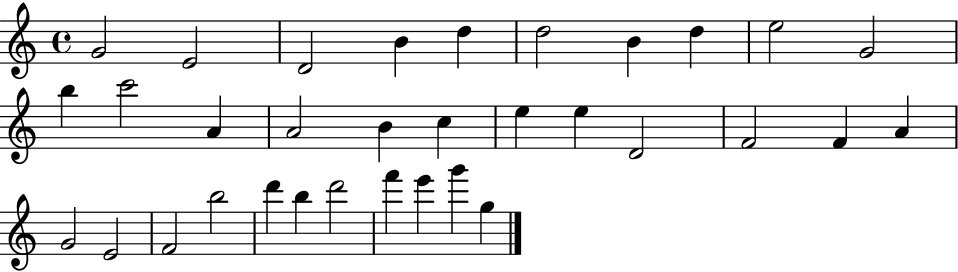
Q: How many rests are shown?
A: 0